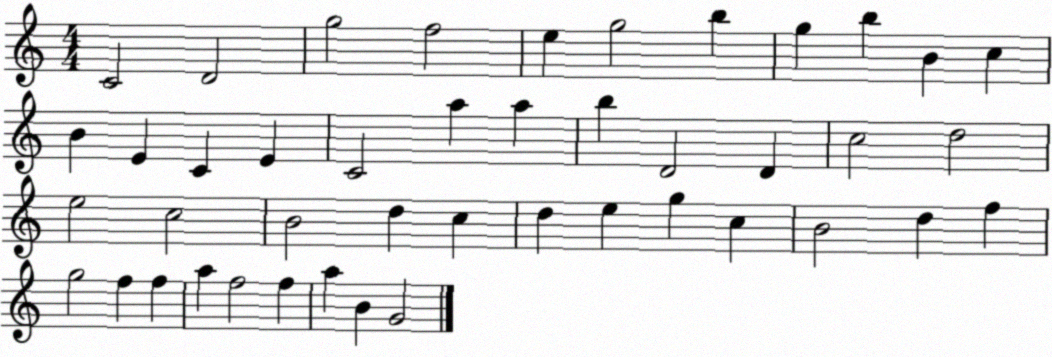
X:1
T:
M:4/4
L:1/8
K:C
C4 D4 | g4 f4 | e2 g4 b2 | g2 b2 B2 c2 |
B2 E2 C2 E2 | C4 a2 a2 | b2 D4 D2 | c4 d4 |
e4 c4 | B4 d2 c2 | d2 e2 g2 c2 | B4 d2 f2 |
g4 f2 f2 | a2 f4 f2 | a2 B2 G4 |]